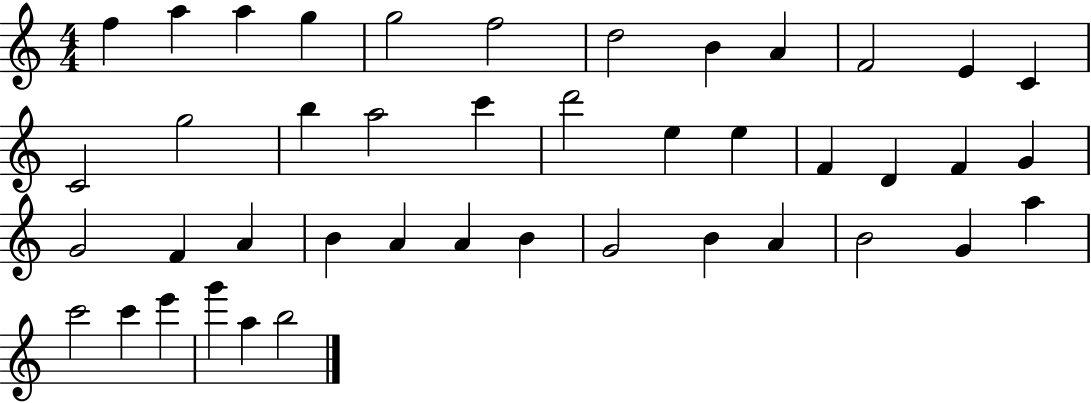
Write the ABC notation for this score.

X:1
T:
M:4/4
L:1/8
K:C
f2 a2 a2 g2 | g4 f4 | d4 B2 A2 | F4 E2 C2 |
C4 g4 | b2 a4 c'2 | d'4 e2 e2 | F2 D2 F2 G2 |
G4 F2 A2 | B2 A2 A2 B2 | G4 B2 A2 | B4 G2 a2 |
c'4 c'2 e'2 | g'2 a2 b4 |]